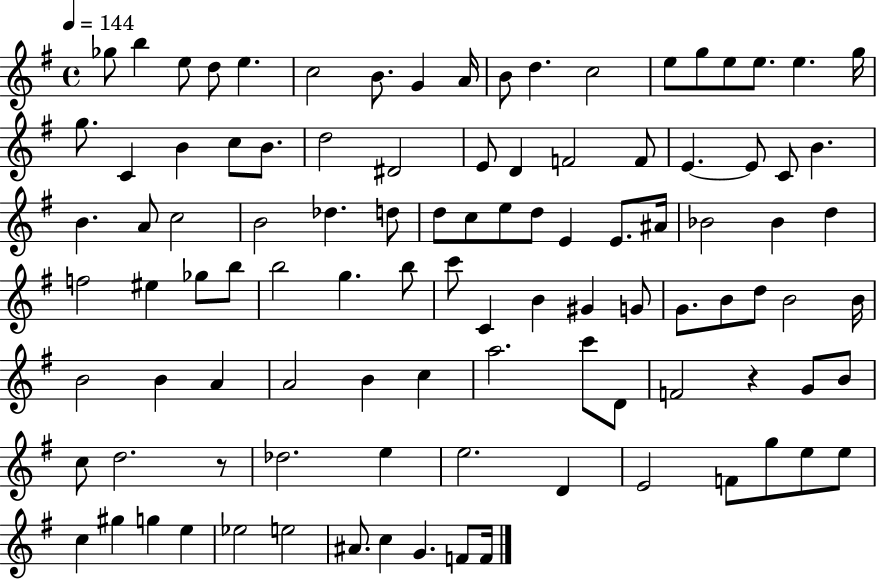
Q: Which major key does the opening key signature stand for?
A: G major